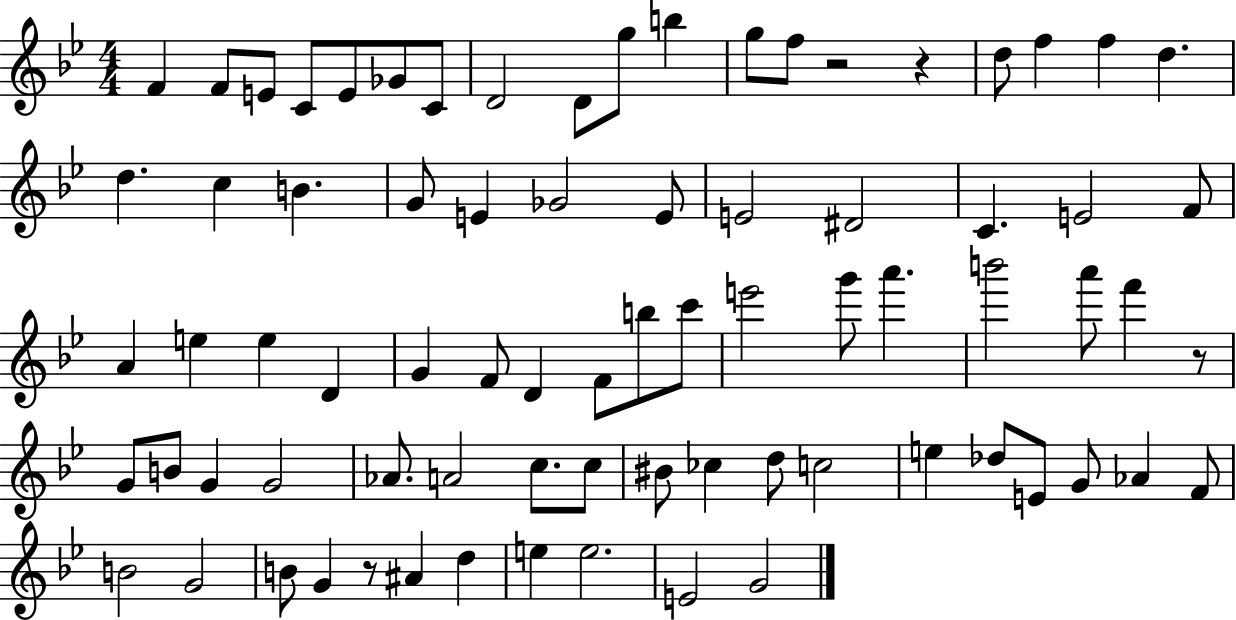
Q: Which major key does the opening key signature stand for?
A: Bb major